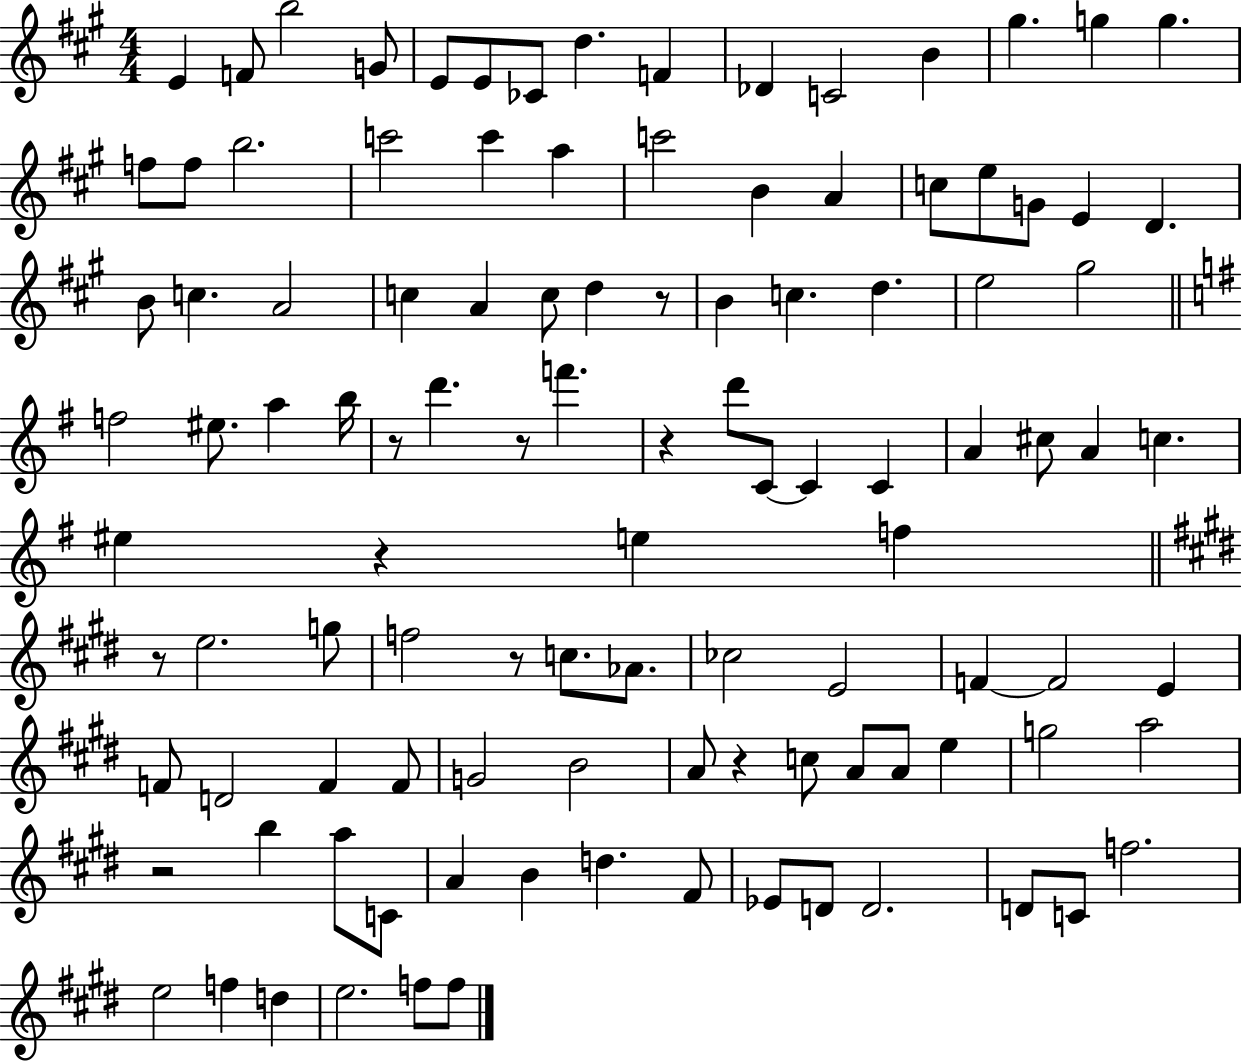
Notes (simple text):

E4/q F4/e B5/h G4/e E4/e E4/e Cb4/e D5/q. F4/q Db4/q C4/h B4/q G#5/q. G5/q G5/q. F5/e F5/e B5/h. C6/h C6/q A5/q C6/h B4/q A4/q C5/e E5/e G4/e E4/q D4/q. B4/e C5/q. A4/h C5/q A4/q C5/e D5/q R/e B4/q C5/q. D5/q. E5/h G#5/h F5/h E#5/e. A5/q B5/s R/e D6/q. R/e F6/q. R/q D6/e C4/e C4/q C4/q A4/q C#5/e A4/q C5/q. E#5/q R/q E5/q F5/q R/e E5/h. G5/e F5/h R/e C5/e. Ab4/e. Cb5/h E4/h F4/q F4/h E4/q F4/e D4/h F4/q F4/e G4/h B4/h A4/e R/q C5/e A4/e A4/e E5/q G5/h A5/h R/h B5/q A5/e C4/e A4/q B4/q D5/q. F#4/e Eb4/e D4/e D4/h. D4/e C4/e F5/h. E5/h F5/q D5/q E5/h. F5/e F5/e